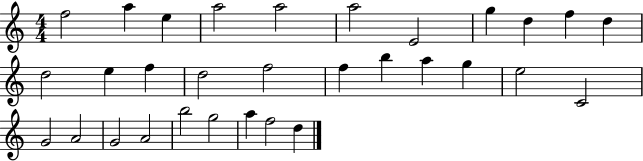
F5/h A5/q E5/q A5/h A5/h A5/h E4/h G5/q D5/q F5/q D5/q D5/h E5/q F5/q D5/h F5/h F5/q B5/q A5/q G5/q E5/h C4/h G4/h A4/h G4/h A4/h B5/h G5/h A5/q F5/h D5/q